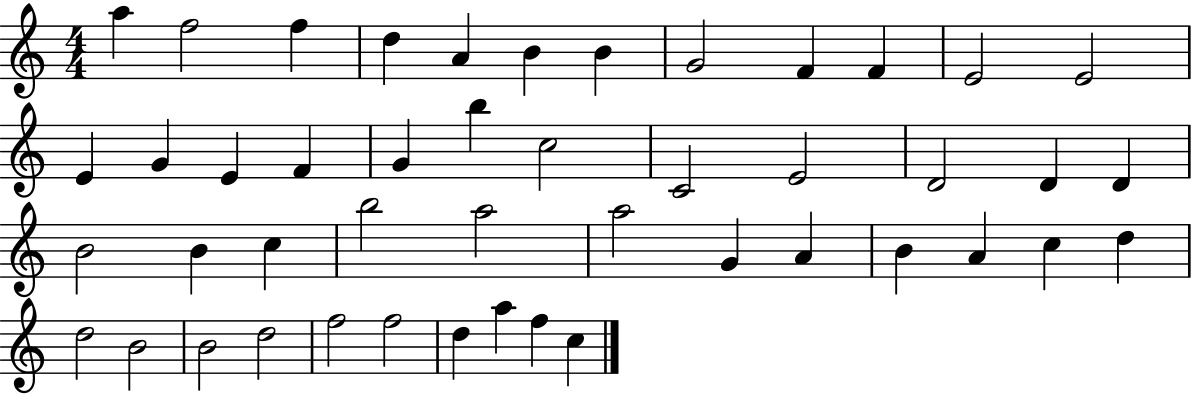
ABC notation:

X:1
T:
M:4/4
L:1/8
K:C
a2 f4 f2 | d2 A2 B2 B2 | G4 F2 F2 | E4 E4 |
E2 G2 E2 F2 | G2 b2 c4 | C4 E4 | D4 D2 D2 |
B4 B2 c2 | b4 a4 | a4 G2 A2 | B2 A2 c2 d2 |
d4 B4 | B4 d4 | f4 f4 | d2 a2 f2 c2 |]